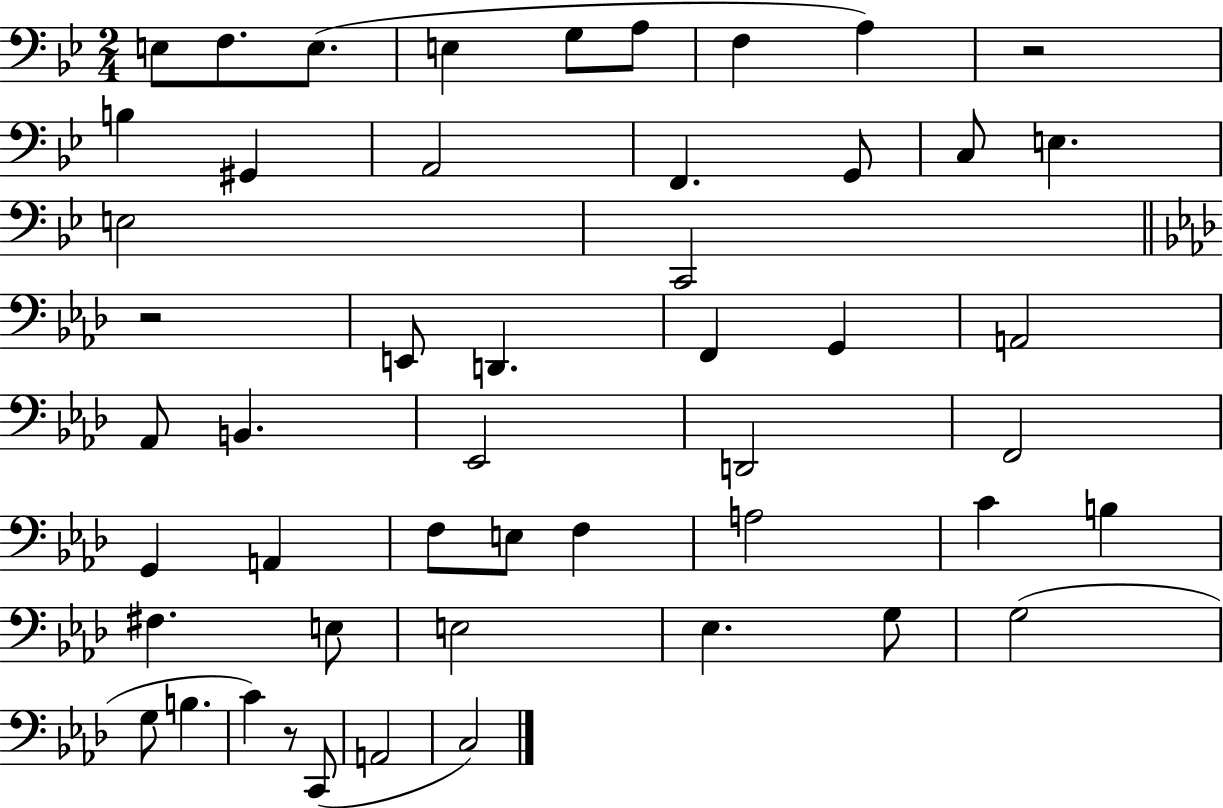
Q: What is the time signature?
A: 2/4